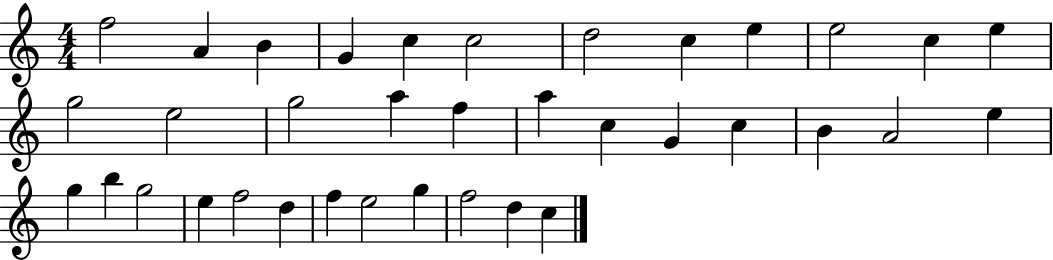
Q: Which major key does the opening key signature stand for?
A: C major